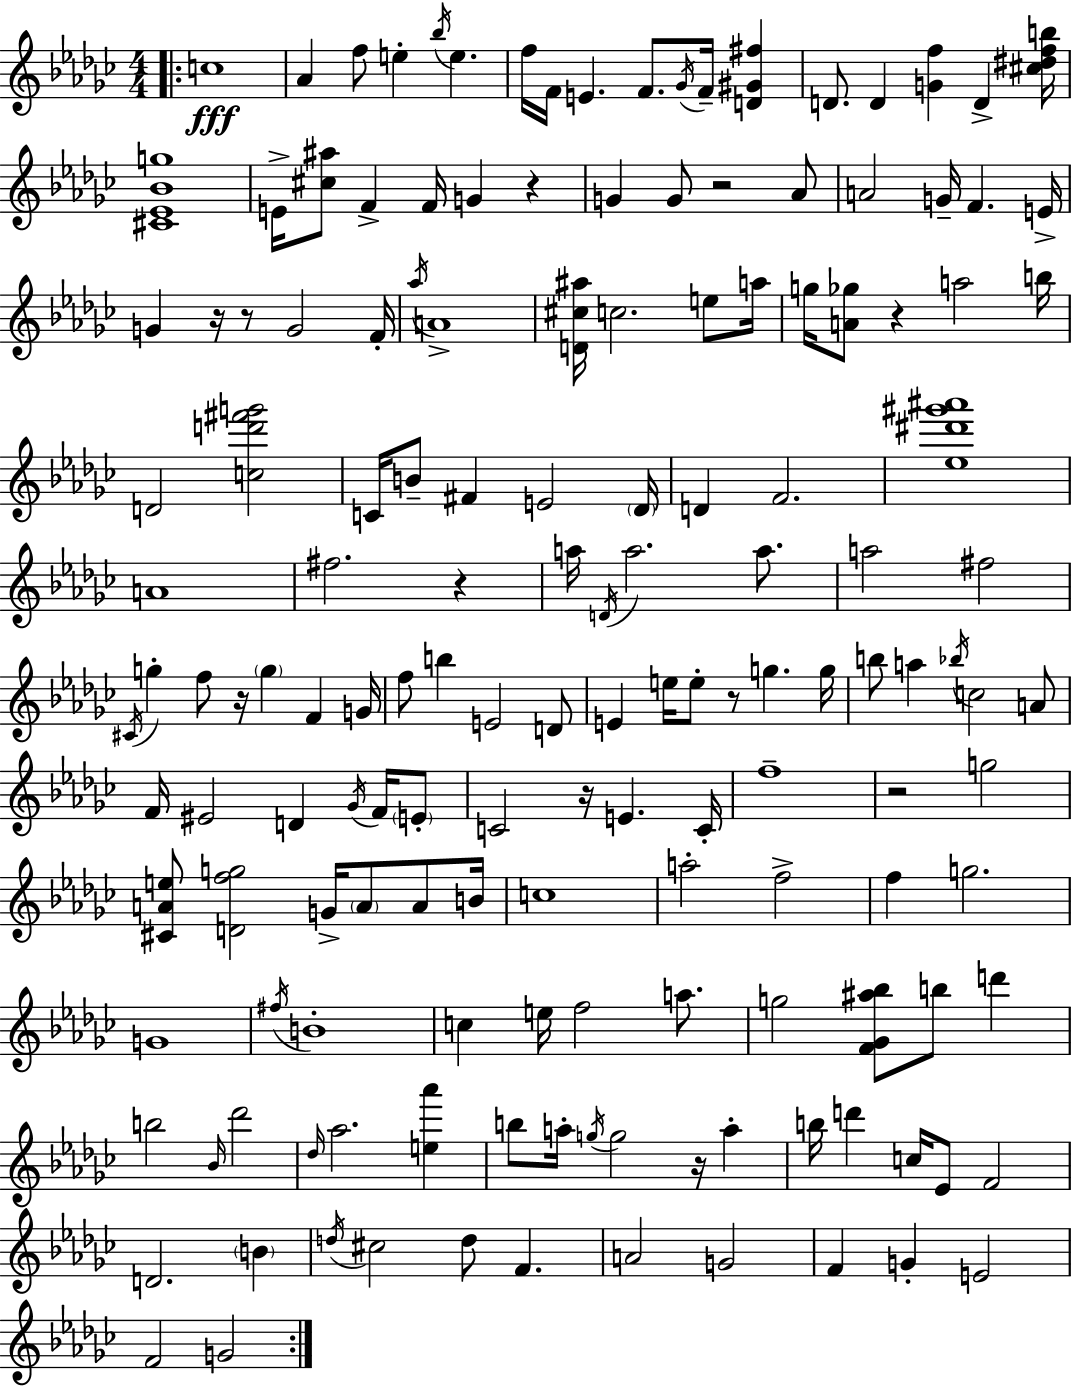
C5/w Ab4/q F5/e E5/q {Bb5/s} E5/q. F5/s F4/s E4/q. F4/e. {Gb4/s} F4/s [D4,G#4,F#5]/q D4/e. D4/q [G4,F5]/q D4/q [C#5,D#5,F5,B5]/s [C#4,Eb4,Bb4,G5]/w E4/s [C#5,A#5]/e F4/q F4/s G4/q R/q G4/q G4/e R/h Ab4/e A4/h G4/s F4/q. E4/s G4/q R/s R/e G4/h F4/s {Ab5/s} A4/w [D4,C#5,A#5]/s C5/h. E5/e A5/s G5/s [A4,Gb5]/e R/q A5/h B5/s D4/h [C5,D6,F#6,G6]/h C4/s B4/e F#4/q E4/h Db4/s D4/q F4/h. [Eb5,D#6,G#6,A#6]/w A4/w F#5/h. R/q A5/s {D4/s} A5/h. A5/e. A5/h F#5/h {C#4/s} G5/q F5/e R/s G5/q F4/q G4/s F5/e B5/q E4/h D4/e E4/q E5/s E5/e R/e G5/q. G5/s B5/e A5/q {Bb5/s} C5/h A4/e F4/s E#4/h D4/q {Gb4/s} F4/s E4/e C4/h R/s E4/q. C4/s F5/w R/h G5/h [C#4,A4,E5]/e [D4,F5,G5]/h G4/s A4/e A4/e B4/s C5/w A5/h F5/h F5/q G5/h. G4/w {F#5/s} B4/w C5/q E5/s F5/h A5/e. G5/h [F4,Gb4,A#5,Bb5]/e B5/e D6/q B5/h {Bb4/s} Db6/h {Db5/s} Ab5/h. [E5,Ab6]/q B5/e A5/s {G5/s} G5/h R/s A5/q B5/s D6/q C5/s Eb4/e F4/h D4/h. B4/q {D5/s} C#5/h D5/e F4/q. A4/h G4/h F4/q G4/q E4/h F4/h G4/h